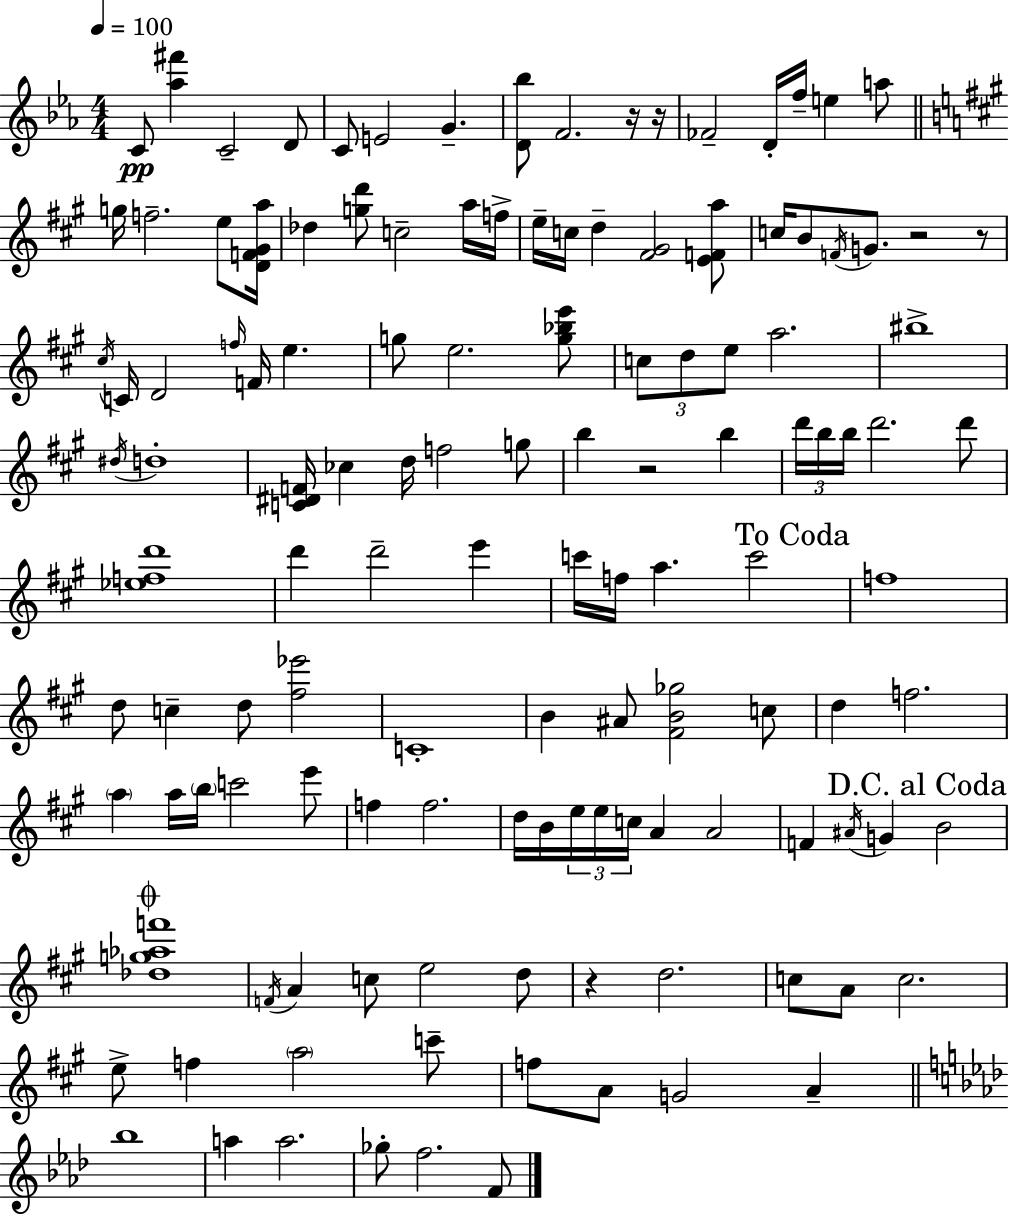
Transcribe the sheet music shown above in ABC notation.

X:1
T:
M:4/4
L:1/8
Q:1/4=100
K:Cm
!pp!C [a^f']2 !tenuto!C4 D | C =E4 !tenuto!G3 | [Db] F6 z/2 z/2 | !tenuto!_F4 .D/2 !tenuto!=f/2 =e2 =a ||
K:A
=g/2 !tenuto!=f6 e [D=F^Ga]/2 | _d2 [=g=d'] !tenuto!=c4 a/2 !accent!=f/2 | !tenuto!e/2 =c/2 !tenuto!d2 [FG]4 [E=Fa] | =c/2 B {/=F/2} =G3/2 z4 z |
{/c/2} =C/2 D4 {=f/2} =F/2 e3 | =g e6 [=g_be'] | (3=c d e a6 | !accent!^b8 |
{/^d/2} .=d8 | [=C^D=F]/2 _c2 =d/2 =f4 =g | b2 z4 b2 | (3d'/2 b/2 b/2 d'6 d' |
[_e=fd']8 | d'2 !tenuto!d'4 e'2 | =c'/2 =f/2 a3 =c'4 "^To Coda"| =f8 |
d !tenuto!=c2 d [f_e']4 | .=C8 | B2 ^A [FB_g]4 =c | d2 =f6 |
a2 a/2 b/2 =c'4 e' | =f2 =f6 | d/2 B/2 (3e/2 e/2 =c/2 A2 A4 | =F2 {/^A/2} =G2 B4 "^D.C. al Coda"|
!coda![_d=g_a=f']8 | {/=F/2} A2 =c e4 d | z2 d6 | =c A =c6 |
!accent!e =f2 a4 !tenuto!=c' | =f A =G4 !tenuto!A2 ||
K:Ab
b8 | =a2 =a6 | ._g f6 F |]